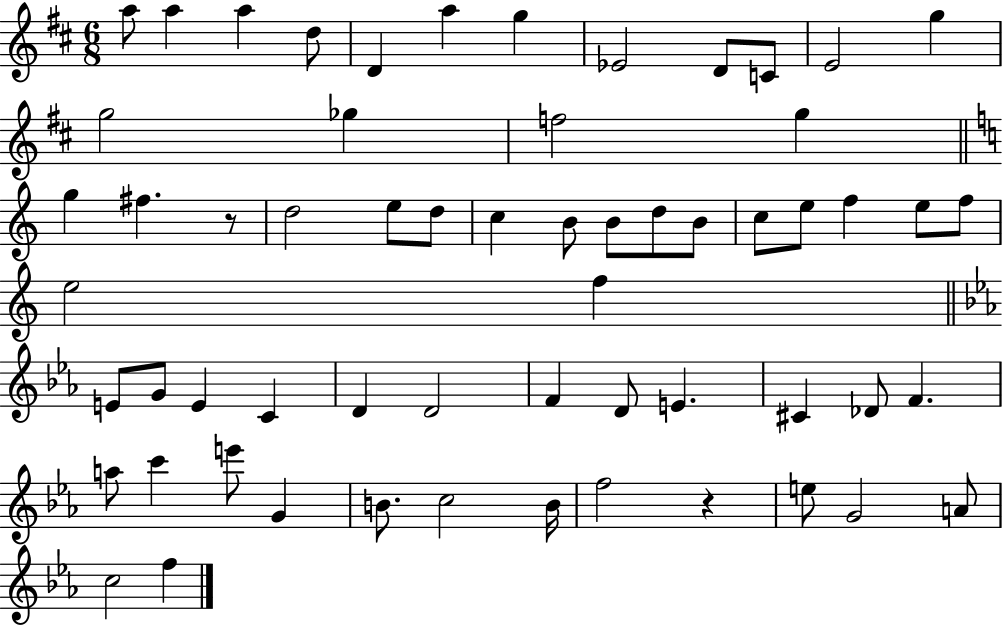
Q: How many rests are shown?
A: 2